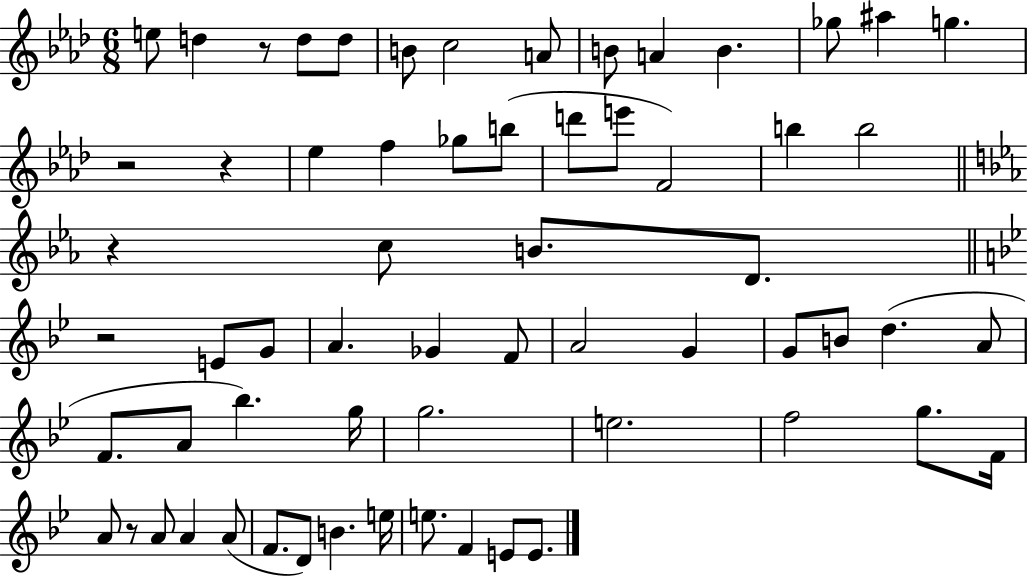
X:1
T:
M:6/8
L:1/8
K:Ab
=e =d2 z =d =d | =B c4 =A | =B =A2 =B3 | _g ^a2 =g3 |
z4 z2 | e2 f2 _g (=b | =d' =e' F4) | =b2 =b4 ||
K:Eb
z2 c =B3/2 D3/2 ||
K:Gm
z4 =E G | A3 _G2 F | A4 G2 | G =B (d3 A |
F3/2 A b3) g/2 | g6 | =e6 | f4 g3/2 F/2 |
A z A A2 (A | F3/2 D) =B3 =e/2 | =e3/2 F2 =E =E3/2 |]